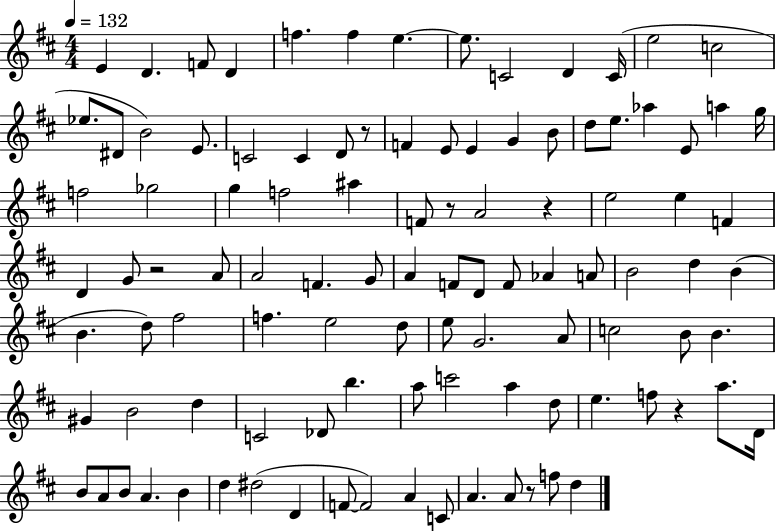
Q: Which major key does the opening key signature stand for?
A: D major